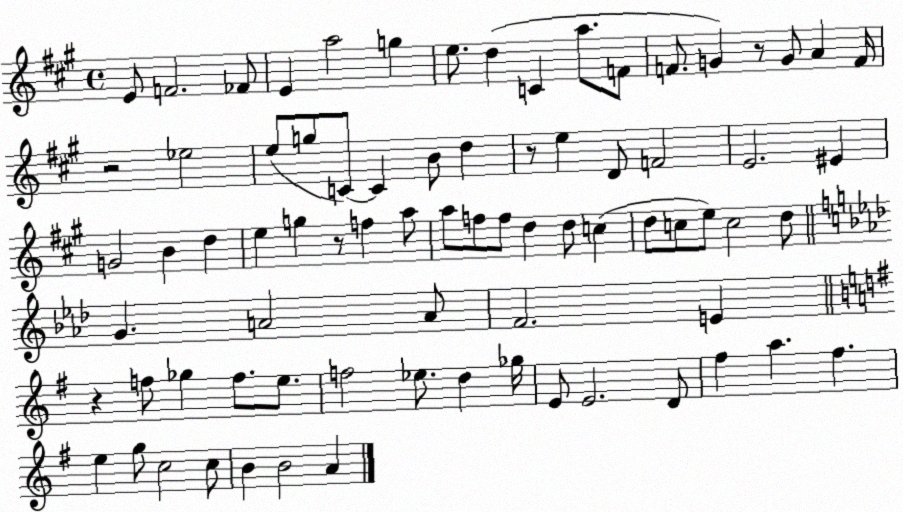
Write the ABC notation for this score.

X:1
T:
M:C
L:1/8
K:A
E =F6 _F | E2 a4 =g2 | e3/2 (d2 =C2 a3/2 =F | =F3/2 =G2) z =G A2 =F/2 |
z4 _e4 | (e =g =C-) =C2 B d2 | z e2 D =F4 | E6 ^E2 |
=G4 B2 d2 | e2 =g2 z =f2 a | a =f =f d2 d (=c2 | d =c e) =c4 d ||
K:Fm
G3 =A4 =A | F6 =E2 ||
K:G
z2 =f _g2 =f3/2 e3/2 | =f4 _e3/2 d2 _g/2 | E E6 D | f2 a3 f3 |
e2 g c4 c | B2 B4 A2 |]